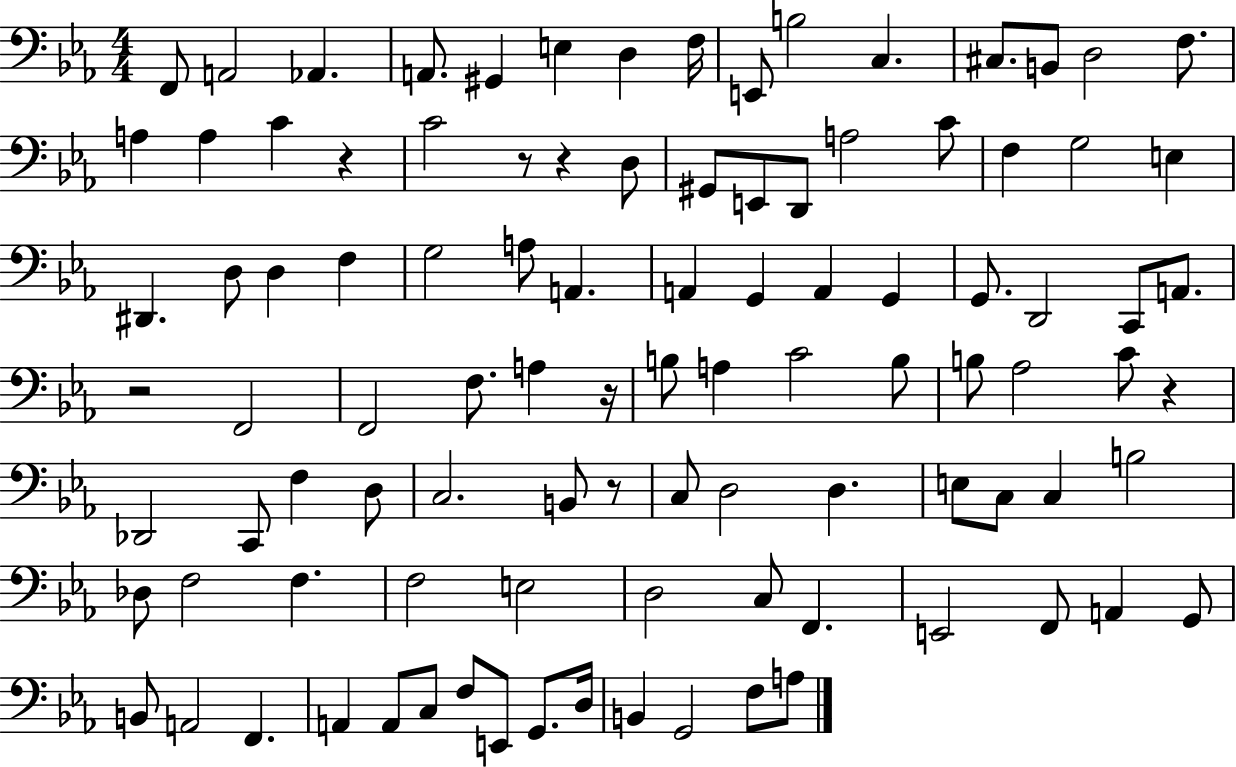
X:1
T:
M:4/4
L:1/8
K:Eb clef=bass
F,, =A,,4 _A,,3 | =A,,3/2 ^G,,2 =E,2 D,2 F,/2 | =E,, =B,4 C,3 | ^C,3/2 =B,, D,4 F,3/2 |
=A,2 =A,2 C2 z2 | C4 z z2 D, | ^G,, =E,, D,, =A,4 C | F,2 G,4 =E,2 |
^D,,3 =D, =D,2 F,2 | G,4 =A, =A,,3 | =A,,2 G,,2 =A,,2 G,,2 | G,,3/2 D,,4 C,, =A,,3/2 |
z4 F,,4 | F,,4 F,3/2 =A,2 z/2 | =B, =A,2 C4 =B, | =B, A,4 C z2 |
_D,,4 C,, F,2 =D, | C,6 =B,, z | C, D,4 D,3 | =E, C, C,2 =B,4 |
_D, F,4 F,3 | F,4 =E,4 | D,4 C, F,,3 | =E,,4 F,, =A,,2 G,, |
=B,, =A,,4 F,,3 | =A,,2 =A,, C, F, =E,, G,,3/2 D,/2 | =B,,2 G,,4 F, =A, |]